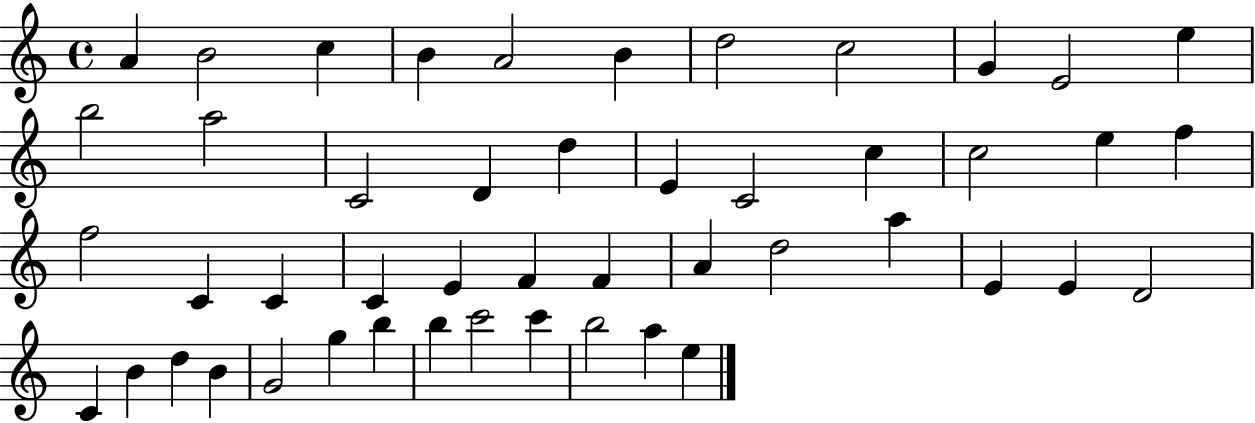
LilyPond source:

{
  \clef treble
  \time 4/4
  \defaultTimeSignature
  \key c \major
  a'4 b'2 c''4 | b'4 a'2 b'4 | d''2 c''2 | g'4 e'2 e''4 | \break b''2 a''2 | c'2 d'4 d''4 | e'4 c'2 c''4 | c''2 e''4 f''4 | \break f''2 c'4 c'4 | c'4 e'4 f'4 f'4 | a'4 d''2 a''4 | e'4 e'4 d'2 | \break c'4 b'4 d''4 b'4 | g'2 g''4 b''4 | b''4 c'''2 c'''4 | b''2 a''4 e''4 | \break \bar "|."
}